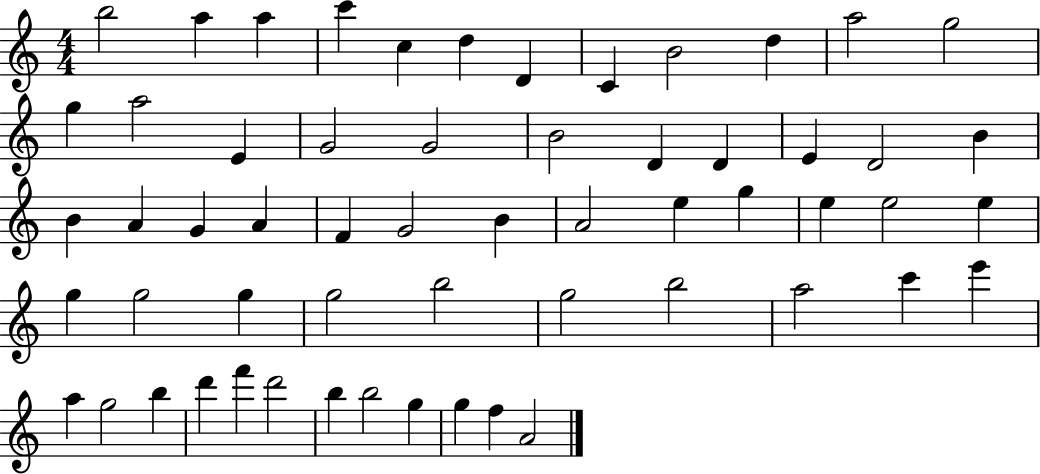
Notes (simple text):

B5/h A5/q A5/q C6/q C5/q D5/q D4/q C4/q B4/h D5/q A5/h G5/h G5/q A5/h E4/q G4/h G4/h B4/h D4/q D4/q E4/q D4/h B4/q B4/q A4/q G4/q A4/q F4/q G4/h B4/q A4/h E5/q G5/q E5/q E5/h E5/q G5/q G5/h G5/q G5/h B5/h G5/h B5/h A5/h C6/q E6/q A5/q G5/h B5/q D6/q F6/q D6/h B5/q B5/h G5/q G5/q F5/q A4/h